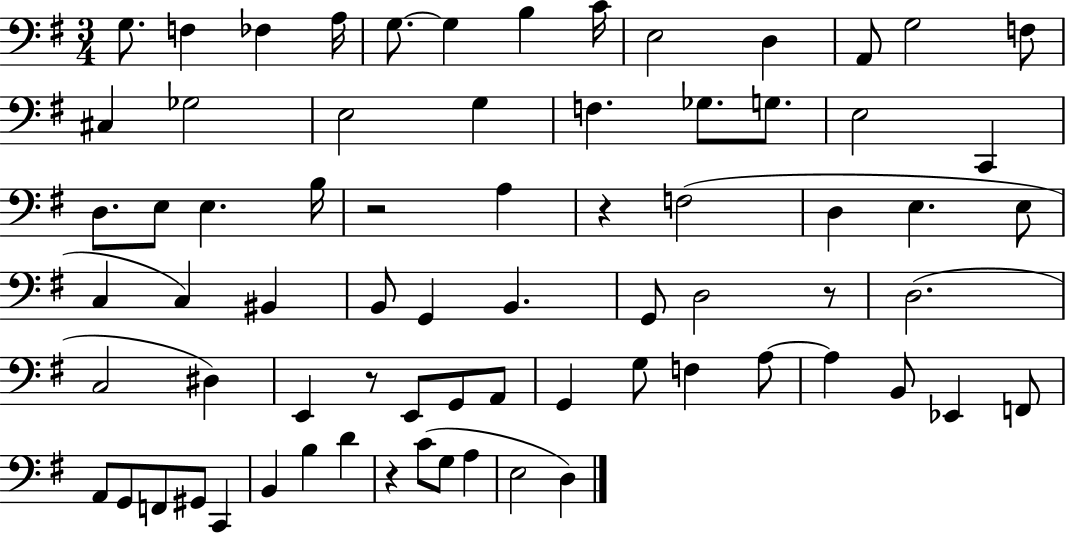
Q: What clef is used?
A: bass